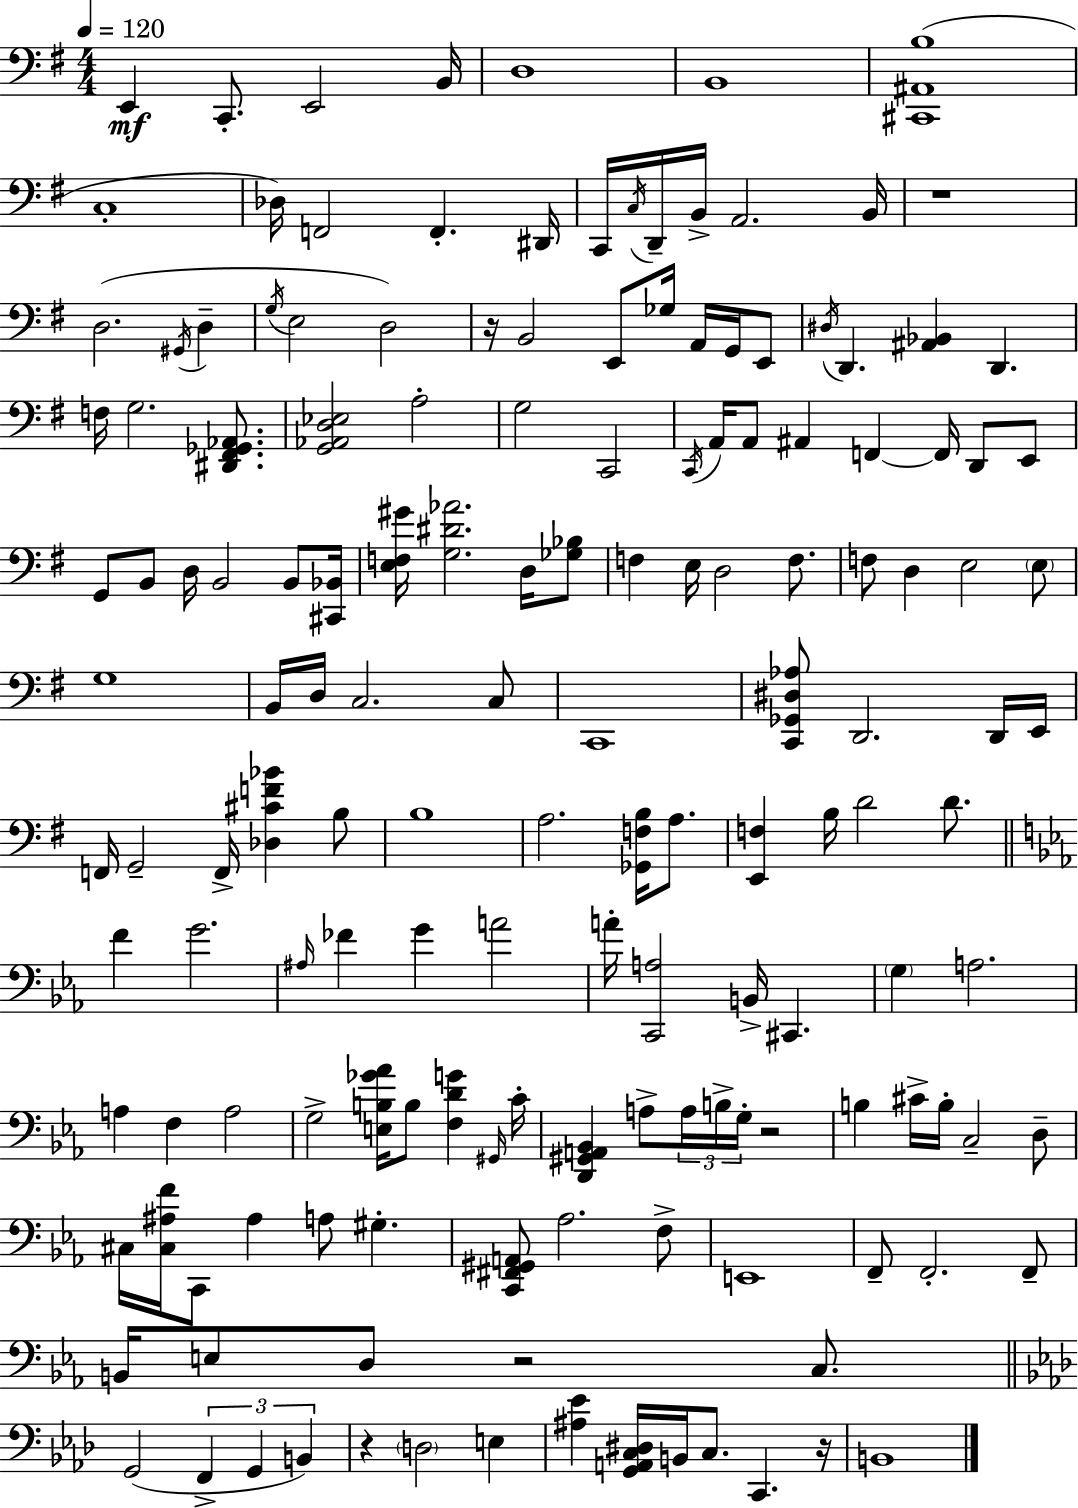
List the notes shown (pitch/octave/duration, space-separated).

E2/q C2/e. E2/h B2/s D3/w B2/w [C#2,A#2,B3]/w C3/w Db3/s F2/h F2/q. D#2/s C2/s {C3/s} D2/s B2/s A2/h. B2/s R/w D3/h. {G#2/s} D3/q {G3/s} E3/h D3/h R/s B2/h E2/e Gb3/s A2/s G2/s E2/e {D#3/s} D2/q. [A#2,Bb2]/q D2/q. F3/s G3/h. [D#2,F#2,Gb2,Ab2]/e. [G2,Ab2,D3,Eb3]/h A3/h G3/h C2/h {C2/s} A2/s A2/e A#2/q F2/q F2/s D2/e E2/e G2/e B2/e D3/s B2/h B2/e [C#2,Bb2]/s [E3,F3,G#4]/s [G3,D#4,Ab4]/h. D3/s [Gb3,Bb3]/e F3/q E3/s D3/h F3/e. F3/e D3/q E3/h E3/e G3/w B2/s D3/s C3/h. C3/e C2/w [C2,Gb2,D#3,Ab3]/e D2/h. D2/s E2/s F2/s G2/h F2/s [Db3,C#4,F4,Bb4]/q B3/e B3/w A3/h. [Gb2,F3,B3]/s A3/e. [E2,F3]/q B3/s D4/h D4/e. F4/q G4/h. {A#3/s} Fb4/q G4/q A4/h A4/s [C2,A3]/h B2/s C#2/q. G3/q A3/h. A3/q F3/q A3/h G3/h [E3,B3,Gb4,Ab4]/s B3/e [F3,D4,G4]/q {G#2/s} C4/s [D2,G#2,A2,Bb2]/q A3/e 3(A3/s B3/s G3/s) R/h B3/q C#4/s B3/s C3/h D3/e C#3/s [C#3,A#3,F4]/s C2/e A#3/q A3/e G#3/q. [C2,F#2,G#2,A2]/e Ab3/h. F3/e E2/w F2/e F2/h. F2/e B2/s E3/e D3/e R/h C3/e. G2/h 3(F2/q G2/q B2/q) R/q D3/h E3/q [A#3,Eb4]/q [G2,A2,C3,D#3]/s B2/s C3/e. C2/q. R/s B2/w